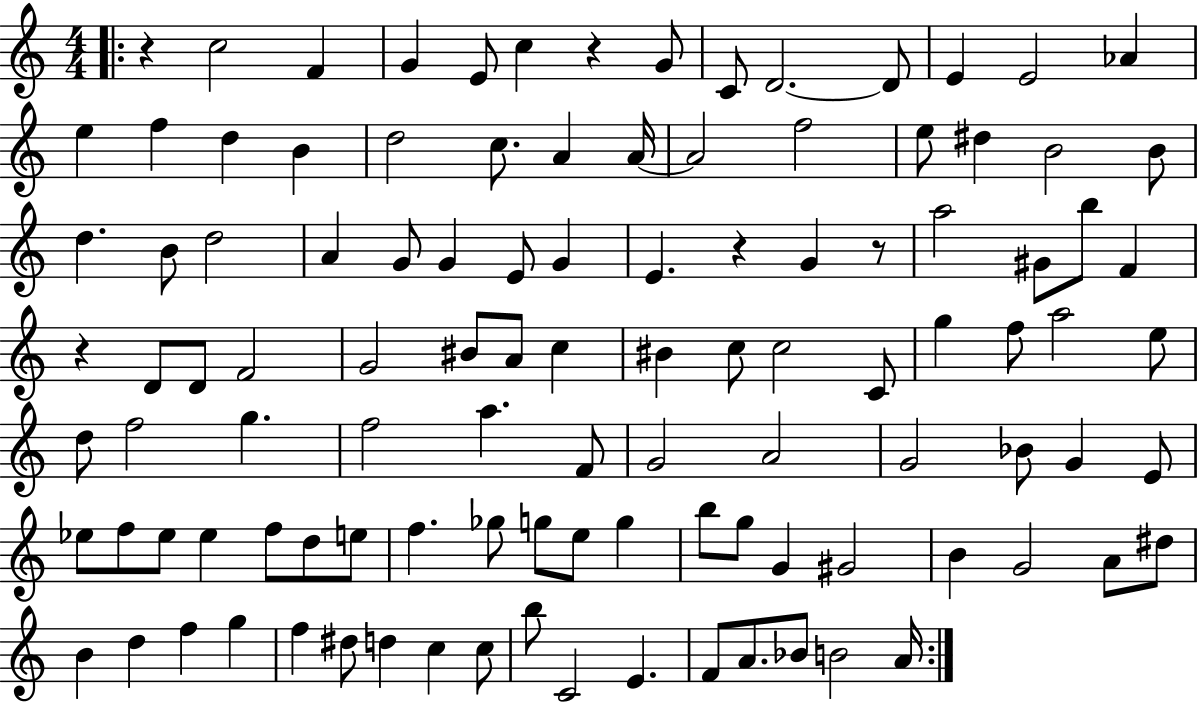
R/q C5/h F4/q G4/q E4/e C5/q R/q G4/e C4/e D4/h. D4/e E4/q E4/h Ab4/q E5/q F5/q D5/q B4/q D5/h C5/e. A4/q A4/s A4/h F5/h E5/e D#5/q B4/h B4/e D5/q. B4/e D5/h A4/q G4/e G4/q E4/e G4/q E4/q. R/q G4/q R/e A5/h G#4/e B5/e F4/q R/q D4/e D4/e F4/h G4/h B#4/e A4/e C5/q B#4/q C5/e C5/h C4/e G5/q F5/e A5/h E5/e D5/e F5/h G5/q. F5/h A5/q. F4/e G4/h A4/h G4/h Bb4/e G4/q E4/e Eb5/e F5/e Eb5/e Eb5/q F5/e D5/e E5/e F5/q. Gb5/e G5/e E5/e G5/q B5/e G5/e G4/q G#4/h B4/q G4/h A4/e D#5/e B4/q D5/q F5/q G5/q F5/q D#5/e D5/q C5/q C5/e B5/e C4/h E4/q. F4/e A4/e. Bb4/e B4/h A4/s